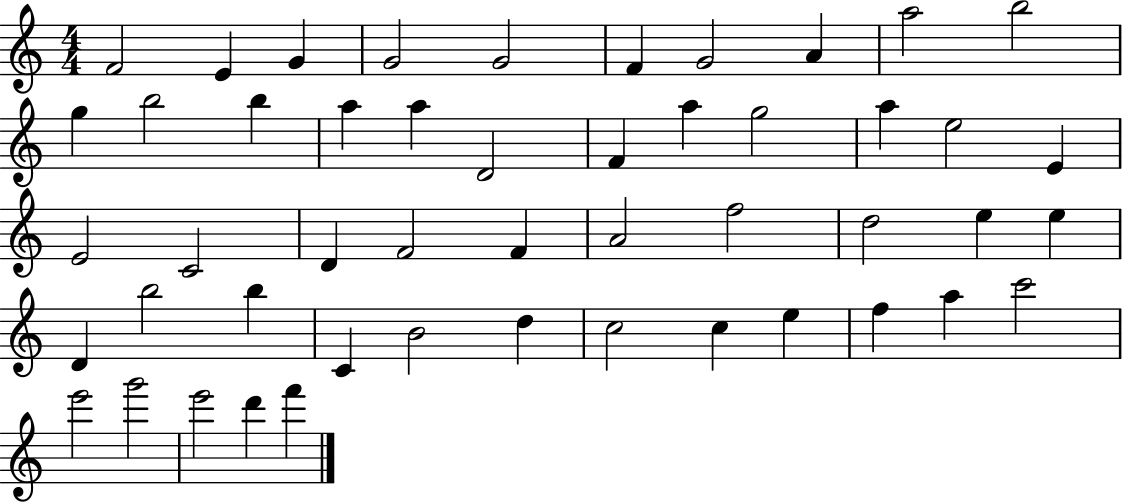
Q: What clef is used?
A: treble